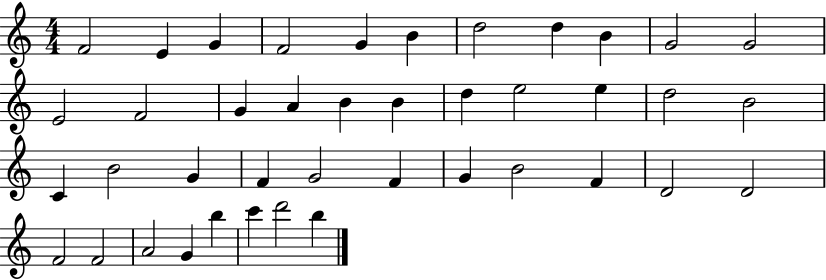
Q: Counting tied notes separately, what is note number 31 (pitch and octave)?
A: F4